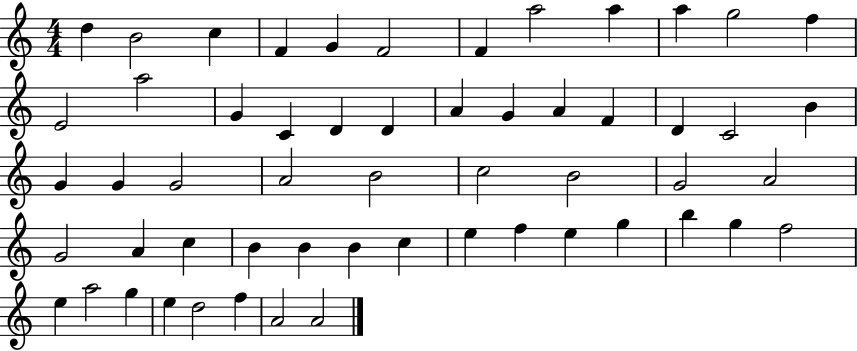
D5/q B4/h C5/q F4/q G4/q F4/h F4/q A5/h A5/q A5/q G5/h F5/q E4/h A5/h G4/q C4/q D4/q D4/q A4/q G4/q A4/q F4/q D4/q C4/h B4/q G4/q G4/q G4/h A4/h B4/h C5/h B4/h G4/h A4/h G4/h A4/q C5/q B4/q B4/q B4/q C5/q E5/q F5/q E5/q G5/q B5/q G5/q F5/h E5/q A5/h G5/q E5/q D5/h F5/q A4/h A4/h